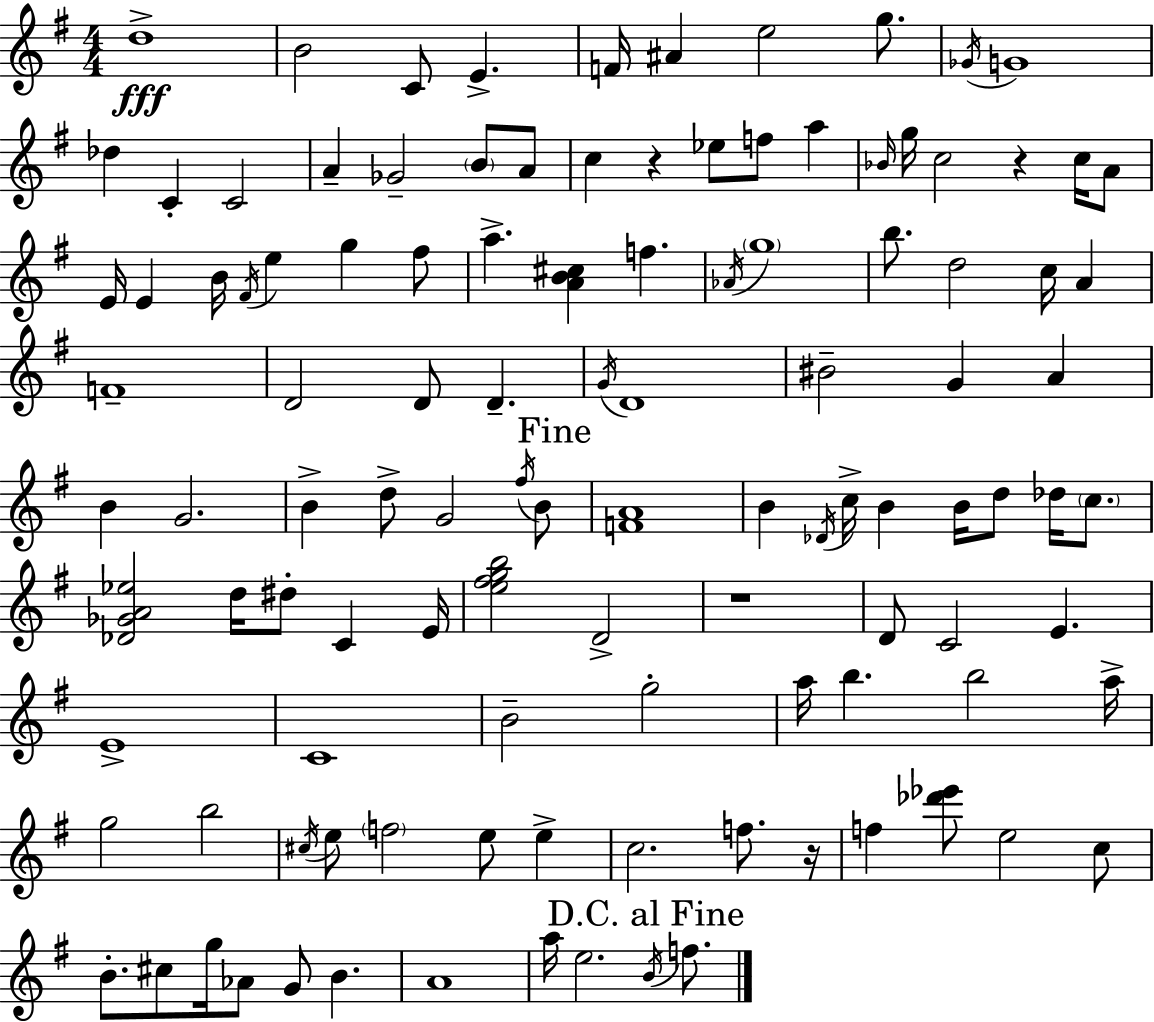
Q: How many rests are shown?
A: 4